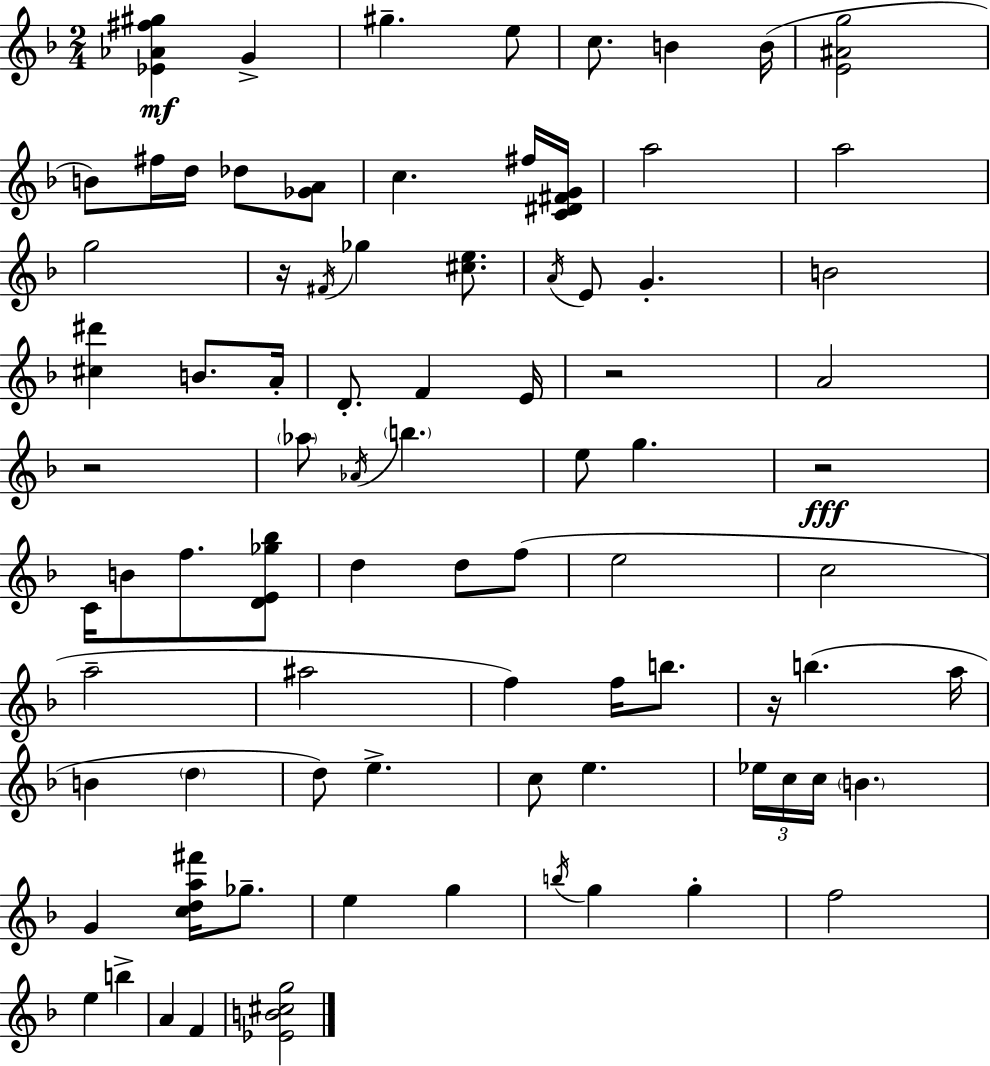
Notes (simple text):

[Eb4,Ab4,F#5,G#5]/q G4/q G#5/q. E5/e C5/e. B4/q B4/s [E4,A#4,G5]/h B4/e F#5/s D5/s Db5/e [Gb4,A4]/e C5/q. F#5/s [C4,D#4,F#4,G4]/s A5/h A5/h G5/h R/s {F#4/s} Gb5/q [C#5,E5]/e. {A4/s} E4/e G4/q. B4/h [C#5,D#6]/q B4/e. A4/s D4/e. F4/q E4/s R/h A4/h R/h Ab5/e {Ab4/s} B5/q. E5/e G5/q. R/h C4/s B4/e F5/e. [D4,E4,Gb5,Bb5]/e D5/q D5/e F5/e E5/h C5/h A5/h A#5/h F5/q F5/s B5/e. R/s B5/q. A5/s B4/q D5/q D5/e E5/q. C5/e E5/q. 3(Eb5/s C5/s C5/s) B4/q. G4/q [C5,D5,A5,F#6]/s Gb5/e. E5/q G5/q {B5/s} G5/q G5/q F5/h E5/q B5/q A4/q F4/q [Eb4,B4,C#5,G5]/h